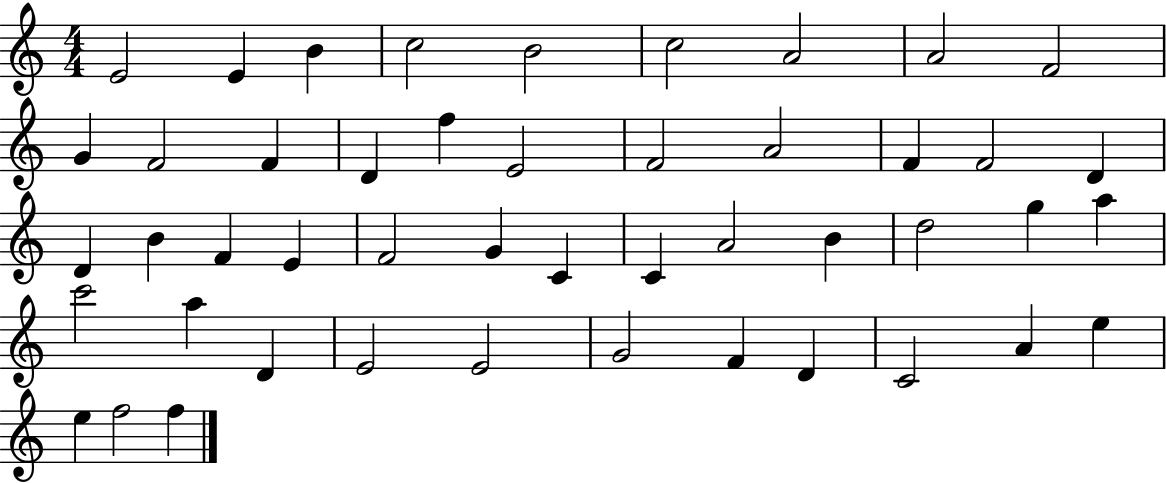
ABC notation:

X:1
T:
M:4/4
L:1/8
K:C
E4 E2 B2 | c4 B4 | c4 A4 | A4 F4 |
G2 F4 F2 | D2 f2 E4 | F4 A4 | F2 F4 D2 |
D2 B2 F2 E2 | F4 G2 C2 | C2 A4 B2 | d4 g2 a2 |
c'4 a2 D2 | E4 E4 | G4 F2 D2 | C4 A2 e2 |
e2 f4 f2 |]